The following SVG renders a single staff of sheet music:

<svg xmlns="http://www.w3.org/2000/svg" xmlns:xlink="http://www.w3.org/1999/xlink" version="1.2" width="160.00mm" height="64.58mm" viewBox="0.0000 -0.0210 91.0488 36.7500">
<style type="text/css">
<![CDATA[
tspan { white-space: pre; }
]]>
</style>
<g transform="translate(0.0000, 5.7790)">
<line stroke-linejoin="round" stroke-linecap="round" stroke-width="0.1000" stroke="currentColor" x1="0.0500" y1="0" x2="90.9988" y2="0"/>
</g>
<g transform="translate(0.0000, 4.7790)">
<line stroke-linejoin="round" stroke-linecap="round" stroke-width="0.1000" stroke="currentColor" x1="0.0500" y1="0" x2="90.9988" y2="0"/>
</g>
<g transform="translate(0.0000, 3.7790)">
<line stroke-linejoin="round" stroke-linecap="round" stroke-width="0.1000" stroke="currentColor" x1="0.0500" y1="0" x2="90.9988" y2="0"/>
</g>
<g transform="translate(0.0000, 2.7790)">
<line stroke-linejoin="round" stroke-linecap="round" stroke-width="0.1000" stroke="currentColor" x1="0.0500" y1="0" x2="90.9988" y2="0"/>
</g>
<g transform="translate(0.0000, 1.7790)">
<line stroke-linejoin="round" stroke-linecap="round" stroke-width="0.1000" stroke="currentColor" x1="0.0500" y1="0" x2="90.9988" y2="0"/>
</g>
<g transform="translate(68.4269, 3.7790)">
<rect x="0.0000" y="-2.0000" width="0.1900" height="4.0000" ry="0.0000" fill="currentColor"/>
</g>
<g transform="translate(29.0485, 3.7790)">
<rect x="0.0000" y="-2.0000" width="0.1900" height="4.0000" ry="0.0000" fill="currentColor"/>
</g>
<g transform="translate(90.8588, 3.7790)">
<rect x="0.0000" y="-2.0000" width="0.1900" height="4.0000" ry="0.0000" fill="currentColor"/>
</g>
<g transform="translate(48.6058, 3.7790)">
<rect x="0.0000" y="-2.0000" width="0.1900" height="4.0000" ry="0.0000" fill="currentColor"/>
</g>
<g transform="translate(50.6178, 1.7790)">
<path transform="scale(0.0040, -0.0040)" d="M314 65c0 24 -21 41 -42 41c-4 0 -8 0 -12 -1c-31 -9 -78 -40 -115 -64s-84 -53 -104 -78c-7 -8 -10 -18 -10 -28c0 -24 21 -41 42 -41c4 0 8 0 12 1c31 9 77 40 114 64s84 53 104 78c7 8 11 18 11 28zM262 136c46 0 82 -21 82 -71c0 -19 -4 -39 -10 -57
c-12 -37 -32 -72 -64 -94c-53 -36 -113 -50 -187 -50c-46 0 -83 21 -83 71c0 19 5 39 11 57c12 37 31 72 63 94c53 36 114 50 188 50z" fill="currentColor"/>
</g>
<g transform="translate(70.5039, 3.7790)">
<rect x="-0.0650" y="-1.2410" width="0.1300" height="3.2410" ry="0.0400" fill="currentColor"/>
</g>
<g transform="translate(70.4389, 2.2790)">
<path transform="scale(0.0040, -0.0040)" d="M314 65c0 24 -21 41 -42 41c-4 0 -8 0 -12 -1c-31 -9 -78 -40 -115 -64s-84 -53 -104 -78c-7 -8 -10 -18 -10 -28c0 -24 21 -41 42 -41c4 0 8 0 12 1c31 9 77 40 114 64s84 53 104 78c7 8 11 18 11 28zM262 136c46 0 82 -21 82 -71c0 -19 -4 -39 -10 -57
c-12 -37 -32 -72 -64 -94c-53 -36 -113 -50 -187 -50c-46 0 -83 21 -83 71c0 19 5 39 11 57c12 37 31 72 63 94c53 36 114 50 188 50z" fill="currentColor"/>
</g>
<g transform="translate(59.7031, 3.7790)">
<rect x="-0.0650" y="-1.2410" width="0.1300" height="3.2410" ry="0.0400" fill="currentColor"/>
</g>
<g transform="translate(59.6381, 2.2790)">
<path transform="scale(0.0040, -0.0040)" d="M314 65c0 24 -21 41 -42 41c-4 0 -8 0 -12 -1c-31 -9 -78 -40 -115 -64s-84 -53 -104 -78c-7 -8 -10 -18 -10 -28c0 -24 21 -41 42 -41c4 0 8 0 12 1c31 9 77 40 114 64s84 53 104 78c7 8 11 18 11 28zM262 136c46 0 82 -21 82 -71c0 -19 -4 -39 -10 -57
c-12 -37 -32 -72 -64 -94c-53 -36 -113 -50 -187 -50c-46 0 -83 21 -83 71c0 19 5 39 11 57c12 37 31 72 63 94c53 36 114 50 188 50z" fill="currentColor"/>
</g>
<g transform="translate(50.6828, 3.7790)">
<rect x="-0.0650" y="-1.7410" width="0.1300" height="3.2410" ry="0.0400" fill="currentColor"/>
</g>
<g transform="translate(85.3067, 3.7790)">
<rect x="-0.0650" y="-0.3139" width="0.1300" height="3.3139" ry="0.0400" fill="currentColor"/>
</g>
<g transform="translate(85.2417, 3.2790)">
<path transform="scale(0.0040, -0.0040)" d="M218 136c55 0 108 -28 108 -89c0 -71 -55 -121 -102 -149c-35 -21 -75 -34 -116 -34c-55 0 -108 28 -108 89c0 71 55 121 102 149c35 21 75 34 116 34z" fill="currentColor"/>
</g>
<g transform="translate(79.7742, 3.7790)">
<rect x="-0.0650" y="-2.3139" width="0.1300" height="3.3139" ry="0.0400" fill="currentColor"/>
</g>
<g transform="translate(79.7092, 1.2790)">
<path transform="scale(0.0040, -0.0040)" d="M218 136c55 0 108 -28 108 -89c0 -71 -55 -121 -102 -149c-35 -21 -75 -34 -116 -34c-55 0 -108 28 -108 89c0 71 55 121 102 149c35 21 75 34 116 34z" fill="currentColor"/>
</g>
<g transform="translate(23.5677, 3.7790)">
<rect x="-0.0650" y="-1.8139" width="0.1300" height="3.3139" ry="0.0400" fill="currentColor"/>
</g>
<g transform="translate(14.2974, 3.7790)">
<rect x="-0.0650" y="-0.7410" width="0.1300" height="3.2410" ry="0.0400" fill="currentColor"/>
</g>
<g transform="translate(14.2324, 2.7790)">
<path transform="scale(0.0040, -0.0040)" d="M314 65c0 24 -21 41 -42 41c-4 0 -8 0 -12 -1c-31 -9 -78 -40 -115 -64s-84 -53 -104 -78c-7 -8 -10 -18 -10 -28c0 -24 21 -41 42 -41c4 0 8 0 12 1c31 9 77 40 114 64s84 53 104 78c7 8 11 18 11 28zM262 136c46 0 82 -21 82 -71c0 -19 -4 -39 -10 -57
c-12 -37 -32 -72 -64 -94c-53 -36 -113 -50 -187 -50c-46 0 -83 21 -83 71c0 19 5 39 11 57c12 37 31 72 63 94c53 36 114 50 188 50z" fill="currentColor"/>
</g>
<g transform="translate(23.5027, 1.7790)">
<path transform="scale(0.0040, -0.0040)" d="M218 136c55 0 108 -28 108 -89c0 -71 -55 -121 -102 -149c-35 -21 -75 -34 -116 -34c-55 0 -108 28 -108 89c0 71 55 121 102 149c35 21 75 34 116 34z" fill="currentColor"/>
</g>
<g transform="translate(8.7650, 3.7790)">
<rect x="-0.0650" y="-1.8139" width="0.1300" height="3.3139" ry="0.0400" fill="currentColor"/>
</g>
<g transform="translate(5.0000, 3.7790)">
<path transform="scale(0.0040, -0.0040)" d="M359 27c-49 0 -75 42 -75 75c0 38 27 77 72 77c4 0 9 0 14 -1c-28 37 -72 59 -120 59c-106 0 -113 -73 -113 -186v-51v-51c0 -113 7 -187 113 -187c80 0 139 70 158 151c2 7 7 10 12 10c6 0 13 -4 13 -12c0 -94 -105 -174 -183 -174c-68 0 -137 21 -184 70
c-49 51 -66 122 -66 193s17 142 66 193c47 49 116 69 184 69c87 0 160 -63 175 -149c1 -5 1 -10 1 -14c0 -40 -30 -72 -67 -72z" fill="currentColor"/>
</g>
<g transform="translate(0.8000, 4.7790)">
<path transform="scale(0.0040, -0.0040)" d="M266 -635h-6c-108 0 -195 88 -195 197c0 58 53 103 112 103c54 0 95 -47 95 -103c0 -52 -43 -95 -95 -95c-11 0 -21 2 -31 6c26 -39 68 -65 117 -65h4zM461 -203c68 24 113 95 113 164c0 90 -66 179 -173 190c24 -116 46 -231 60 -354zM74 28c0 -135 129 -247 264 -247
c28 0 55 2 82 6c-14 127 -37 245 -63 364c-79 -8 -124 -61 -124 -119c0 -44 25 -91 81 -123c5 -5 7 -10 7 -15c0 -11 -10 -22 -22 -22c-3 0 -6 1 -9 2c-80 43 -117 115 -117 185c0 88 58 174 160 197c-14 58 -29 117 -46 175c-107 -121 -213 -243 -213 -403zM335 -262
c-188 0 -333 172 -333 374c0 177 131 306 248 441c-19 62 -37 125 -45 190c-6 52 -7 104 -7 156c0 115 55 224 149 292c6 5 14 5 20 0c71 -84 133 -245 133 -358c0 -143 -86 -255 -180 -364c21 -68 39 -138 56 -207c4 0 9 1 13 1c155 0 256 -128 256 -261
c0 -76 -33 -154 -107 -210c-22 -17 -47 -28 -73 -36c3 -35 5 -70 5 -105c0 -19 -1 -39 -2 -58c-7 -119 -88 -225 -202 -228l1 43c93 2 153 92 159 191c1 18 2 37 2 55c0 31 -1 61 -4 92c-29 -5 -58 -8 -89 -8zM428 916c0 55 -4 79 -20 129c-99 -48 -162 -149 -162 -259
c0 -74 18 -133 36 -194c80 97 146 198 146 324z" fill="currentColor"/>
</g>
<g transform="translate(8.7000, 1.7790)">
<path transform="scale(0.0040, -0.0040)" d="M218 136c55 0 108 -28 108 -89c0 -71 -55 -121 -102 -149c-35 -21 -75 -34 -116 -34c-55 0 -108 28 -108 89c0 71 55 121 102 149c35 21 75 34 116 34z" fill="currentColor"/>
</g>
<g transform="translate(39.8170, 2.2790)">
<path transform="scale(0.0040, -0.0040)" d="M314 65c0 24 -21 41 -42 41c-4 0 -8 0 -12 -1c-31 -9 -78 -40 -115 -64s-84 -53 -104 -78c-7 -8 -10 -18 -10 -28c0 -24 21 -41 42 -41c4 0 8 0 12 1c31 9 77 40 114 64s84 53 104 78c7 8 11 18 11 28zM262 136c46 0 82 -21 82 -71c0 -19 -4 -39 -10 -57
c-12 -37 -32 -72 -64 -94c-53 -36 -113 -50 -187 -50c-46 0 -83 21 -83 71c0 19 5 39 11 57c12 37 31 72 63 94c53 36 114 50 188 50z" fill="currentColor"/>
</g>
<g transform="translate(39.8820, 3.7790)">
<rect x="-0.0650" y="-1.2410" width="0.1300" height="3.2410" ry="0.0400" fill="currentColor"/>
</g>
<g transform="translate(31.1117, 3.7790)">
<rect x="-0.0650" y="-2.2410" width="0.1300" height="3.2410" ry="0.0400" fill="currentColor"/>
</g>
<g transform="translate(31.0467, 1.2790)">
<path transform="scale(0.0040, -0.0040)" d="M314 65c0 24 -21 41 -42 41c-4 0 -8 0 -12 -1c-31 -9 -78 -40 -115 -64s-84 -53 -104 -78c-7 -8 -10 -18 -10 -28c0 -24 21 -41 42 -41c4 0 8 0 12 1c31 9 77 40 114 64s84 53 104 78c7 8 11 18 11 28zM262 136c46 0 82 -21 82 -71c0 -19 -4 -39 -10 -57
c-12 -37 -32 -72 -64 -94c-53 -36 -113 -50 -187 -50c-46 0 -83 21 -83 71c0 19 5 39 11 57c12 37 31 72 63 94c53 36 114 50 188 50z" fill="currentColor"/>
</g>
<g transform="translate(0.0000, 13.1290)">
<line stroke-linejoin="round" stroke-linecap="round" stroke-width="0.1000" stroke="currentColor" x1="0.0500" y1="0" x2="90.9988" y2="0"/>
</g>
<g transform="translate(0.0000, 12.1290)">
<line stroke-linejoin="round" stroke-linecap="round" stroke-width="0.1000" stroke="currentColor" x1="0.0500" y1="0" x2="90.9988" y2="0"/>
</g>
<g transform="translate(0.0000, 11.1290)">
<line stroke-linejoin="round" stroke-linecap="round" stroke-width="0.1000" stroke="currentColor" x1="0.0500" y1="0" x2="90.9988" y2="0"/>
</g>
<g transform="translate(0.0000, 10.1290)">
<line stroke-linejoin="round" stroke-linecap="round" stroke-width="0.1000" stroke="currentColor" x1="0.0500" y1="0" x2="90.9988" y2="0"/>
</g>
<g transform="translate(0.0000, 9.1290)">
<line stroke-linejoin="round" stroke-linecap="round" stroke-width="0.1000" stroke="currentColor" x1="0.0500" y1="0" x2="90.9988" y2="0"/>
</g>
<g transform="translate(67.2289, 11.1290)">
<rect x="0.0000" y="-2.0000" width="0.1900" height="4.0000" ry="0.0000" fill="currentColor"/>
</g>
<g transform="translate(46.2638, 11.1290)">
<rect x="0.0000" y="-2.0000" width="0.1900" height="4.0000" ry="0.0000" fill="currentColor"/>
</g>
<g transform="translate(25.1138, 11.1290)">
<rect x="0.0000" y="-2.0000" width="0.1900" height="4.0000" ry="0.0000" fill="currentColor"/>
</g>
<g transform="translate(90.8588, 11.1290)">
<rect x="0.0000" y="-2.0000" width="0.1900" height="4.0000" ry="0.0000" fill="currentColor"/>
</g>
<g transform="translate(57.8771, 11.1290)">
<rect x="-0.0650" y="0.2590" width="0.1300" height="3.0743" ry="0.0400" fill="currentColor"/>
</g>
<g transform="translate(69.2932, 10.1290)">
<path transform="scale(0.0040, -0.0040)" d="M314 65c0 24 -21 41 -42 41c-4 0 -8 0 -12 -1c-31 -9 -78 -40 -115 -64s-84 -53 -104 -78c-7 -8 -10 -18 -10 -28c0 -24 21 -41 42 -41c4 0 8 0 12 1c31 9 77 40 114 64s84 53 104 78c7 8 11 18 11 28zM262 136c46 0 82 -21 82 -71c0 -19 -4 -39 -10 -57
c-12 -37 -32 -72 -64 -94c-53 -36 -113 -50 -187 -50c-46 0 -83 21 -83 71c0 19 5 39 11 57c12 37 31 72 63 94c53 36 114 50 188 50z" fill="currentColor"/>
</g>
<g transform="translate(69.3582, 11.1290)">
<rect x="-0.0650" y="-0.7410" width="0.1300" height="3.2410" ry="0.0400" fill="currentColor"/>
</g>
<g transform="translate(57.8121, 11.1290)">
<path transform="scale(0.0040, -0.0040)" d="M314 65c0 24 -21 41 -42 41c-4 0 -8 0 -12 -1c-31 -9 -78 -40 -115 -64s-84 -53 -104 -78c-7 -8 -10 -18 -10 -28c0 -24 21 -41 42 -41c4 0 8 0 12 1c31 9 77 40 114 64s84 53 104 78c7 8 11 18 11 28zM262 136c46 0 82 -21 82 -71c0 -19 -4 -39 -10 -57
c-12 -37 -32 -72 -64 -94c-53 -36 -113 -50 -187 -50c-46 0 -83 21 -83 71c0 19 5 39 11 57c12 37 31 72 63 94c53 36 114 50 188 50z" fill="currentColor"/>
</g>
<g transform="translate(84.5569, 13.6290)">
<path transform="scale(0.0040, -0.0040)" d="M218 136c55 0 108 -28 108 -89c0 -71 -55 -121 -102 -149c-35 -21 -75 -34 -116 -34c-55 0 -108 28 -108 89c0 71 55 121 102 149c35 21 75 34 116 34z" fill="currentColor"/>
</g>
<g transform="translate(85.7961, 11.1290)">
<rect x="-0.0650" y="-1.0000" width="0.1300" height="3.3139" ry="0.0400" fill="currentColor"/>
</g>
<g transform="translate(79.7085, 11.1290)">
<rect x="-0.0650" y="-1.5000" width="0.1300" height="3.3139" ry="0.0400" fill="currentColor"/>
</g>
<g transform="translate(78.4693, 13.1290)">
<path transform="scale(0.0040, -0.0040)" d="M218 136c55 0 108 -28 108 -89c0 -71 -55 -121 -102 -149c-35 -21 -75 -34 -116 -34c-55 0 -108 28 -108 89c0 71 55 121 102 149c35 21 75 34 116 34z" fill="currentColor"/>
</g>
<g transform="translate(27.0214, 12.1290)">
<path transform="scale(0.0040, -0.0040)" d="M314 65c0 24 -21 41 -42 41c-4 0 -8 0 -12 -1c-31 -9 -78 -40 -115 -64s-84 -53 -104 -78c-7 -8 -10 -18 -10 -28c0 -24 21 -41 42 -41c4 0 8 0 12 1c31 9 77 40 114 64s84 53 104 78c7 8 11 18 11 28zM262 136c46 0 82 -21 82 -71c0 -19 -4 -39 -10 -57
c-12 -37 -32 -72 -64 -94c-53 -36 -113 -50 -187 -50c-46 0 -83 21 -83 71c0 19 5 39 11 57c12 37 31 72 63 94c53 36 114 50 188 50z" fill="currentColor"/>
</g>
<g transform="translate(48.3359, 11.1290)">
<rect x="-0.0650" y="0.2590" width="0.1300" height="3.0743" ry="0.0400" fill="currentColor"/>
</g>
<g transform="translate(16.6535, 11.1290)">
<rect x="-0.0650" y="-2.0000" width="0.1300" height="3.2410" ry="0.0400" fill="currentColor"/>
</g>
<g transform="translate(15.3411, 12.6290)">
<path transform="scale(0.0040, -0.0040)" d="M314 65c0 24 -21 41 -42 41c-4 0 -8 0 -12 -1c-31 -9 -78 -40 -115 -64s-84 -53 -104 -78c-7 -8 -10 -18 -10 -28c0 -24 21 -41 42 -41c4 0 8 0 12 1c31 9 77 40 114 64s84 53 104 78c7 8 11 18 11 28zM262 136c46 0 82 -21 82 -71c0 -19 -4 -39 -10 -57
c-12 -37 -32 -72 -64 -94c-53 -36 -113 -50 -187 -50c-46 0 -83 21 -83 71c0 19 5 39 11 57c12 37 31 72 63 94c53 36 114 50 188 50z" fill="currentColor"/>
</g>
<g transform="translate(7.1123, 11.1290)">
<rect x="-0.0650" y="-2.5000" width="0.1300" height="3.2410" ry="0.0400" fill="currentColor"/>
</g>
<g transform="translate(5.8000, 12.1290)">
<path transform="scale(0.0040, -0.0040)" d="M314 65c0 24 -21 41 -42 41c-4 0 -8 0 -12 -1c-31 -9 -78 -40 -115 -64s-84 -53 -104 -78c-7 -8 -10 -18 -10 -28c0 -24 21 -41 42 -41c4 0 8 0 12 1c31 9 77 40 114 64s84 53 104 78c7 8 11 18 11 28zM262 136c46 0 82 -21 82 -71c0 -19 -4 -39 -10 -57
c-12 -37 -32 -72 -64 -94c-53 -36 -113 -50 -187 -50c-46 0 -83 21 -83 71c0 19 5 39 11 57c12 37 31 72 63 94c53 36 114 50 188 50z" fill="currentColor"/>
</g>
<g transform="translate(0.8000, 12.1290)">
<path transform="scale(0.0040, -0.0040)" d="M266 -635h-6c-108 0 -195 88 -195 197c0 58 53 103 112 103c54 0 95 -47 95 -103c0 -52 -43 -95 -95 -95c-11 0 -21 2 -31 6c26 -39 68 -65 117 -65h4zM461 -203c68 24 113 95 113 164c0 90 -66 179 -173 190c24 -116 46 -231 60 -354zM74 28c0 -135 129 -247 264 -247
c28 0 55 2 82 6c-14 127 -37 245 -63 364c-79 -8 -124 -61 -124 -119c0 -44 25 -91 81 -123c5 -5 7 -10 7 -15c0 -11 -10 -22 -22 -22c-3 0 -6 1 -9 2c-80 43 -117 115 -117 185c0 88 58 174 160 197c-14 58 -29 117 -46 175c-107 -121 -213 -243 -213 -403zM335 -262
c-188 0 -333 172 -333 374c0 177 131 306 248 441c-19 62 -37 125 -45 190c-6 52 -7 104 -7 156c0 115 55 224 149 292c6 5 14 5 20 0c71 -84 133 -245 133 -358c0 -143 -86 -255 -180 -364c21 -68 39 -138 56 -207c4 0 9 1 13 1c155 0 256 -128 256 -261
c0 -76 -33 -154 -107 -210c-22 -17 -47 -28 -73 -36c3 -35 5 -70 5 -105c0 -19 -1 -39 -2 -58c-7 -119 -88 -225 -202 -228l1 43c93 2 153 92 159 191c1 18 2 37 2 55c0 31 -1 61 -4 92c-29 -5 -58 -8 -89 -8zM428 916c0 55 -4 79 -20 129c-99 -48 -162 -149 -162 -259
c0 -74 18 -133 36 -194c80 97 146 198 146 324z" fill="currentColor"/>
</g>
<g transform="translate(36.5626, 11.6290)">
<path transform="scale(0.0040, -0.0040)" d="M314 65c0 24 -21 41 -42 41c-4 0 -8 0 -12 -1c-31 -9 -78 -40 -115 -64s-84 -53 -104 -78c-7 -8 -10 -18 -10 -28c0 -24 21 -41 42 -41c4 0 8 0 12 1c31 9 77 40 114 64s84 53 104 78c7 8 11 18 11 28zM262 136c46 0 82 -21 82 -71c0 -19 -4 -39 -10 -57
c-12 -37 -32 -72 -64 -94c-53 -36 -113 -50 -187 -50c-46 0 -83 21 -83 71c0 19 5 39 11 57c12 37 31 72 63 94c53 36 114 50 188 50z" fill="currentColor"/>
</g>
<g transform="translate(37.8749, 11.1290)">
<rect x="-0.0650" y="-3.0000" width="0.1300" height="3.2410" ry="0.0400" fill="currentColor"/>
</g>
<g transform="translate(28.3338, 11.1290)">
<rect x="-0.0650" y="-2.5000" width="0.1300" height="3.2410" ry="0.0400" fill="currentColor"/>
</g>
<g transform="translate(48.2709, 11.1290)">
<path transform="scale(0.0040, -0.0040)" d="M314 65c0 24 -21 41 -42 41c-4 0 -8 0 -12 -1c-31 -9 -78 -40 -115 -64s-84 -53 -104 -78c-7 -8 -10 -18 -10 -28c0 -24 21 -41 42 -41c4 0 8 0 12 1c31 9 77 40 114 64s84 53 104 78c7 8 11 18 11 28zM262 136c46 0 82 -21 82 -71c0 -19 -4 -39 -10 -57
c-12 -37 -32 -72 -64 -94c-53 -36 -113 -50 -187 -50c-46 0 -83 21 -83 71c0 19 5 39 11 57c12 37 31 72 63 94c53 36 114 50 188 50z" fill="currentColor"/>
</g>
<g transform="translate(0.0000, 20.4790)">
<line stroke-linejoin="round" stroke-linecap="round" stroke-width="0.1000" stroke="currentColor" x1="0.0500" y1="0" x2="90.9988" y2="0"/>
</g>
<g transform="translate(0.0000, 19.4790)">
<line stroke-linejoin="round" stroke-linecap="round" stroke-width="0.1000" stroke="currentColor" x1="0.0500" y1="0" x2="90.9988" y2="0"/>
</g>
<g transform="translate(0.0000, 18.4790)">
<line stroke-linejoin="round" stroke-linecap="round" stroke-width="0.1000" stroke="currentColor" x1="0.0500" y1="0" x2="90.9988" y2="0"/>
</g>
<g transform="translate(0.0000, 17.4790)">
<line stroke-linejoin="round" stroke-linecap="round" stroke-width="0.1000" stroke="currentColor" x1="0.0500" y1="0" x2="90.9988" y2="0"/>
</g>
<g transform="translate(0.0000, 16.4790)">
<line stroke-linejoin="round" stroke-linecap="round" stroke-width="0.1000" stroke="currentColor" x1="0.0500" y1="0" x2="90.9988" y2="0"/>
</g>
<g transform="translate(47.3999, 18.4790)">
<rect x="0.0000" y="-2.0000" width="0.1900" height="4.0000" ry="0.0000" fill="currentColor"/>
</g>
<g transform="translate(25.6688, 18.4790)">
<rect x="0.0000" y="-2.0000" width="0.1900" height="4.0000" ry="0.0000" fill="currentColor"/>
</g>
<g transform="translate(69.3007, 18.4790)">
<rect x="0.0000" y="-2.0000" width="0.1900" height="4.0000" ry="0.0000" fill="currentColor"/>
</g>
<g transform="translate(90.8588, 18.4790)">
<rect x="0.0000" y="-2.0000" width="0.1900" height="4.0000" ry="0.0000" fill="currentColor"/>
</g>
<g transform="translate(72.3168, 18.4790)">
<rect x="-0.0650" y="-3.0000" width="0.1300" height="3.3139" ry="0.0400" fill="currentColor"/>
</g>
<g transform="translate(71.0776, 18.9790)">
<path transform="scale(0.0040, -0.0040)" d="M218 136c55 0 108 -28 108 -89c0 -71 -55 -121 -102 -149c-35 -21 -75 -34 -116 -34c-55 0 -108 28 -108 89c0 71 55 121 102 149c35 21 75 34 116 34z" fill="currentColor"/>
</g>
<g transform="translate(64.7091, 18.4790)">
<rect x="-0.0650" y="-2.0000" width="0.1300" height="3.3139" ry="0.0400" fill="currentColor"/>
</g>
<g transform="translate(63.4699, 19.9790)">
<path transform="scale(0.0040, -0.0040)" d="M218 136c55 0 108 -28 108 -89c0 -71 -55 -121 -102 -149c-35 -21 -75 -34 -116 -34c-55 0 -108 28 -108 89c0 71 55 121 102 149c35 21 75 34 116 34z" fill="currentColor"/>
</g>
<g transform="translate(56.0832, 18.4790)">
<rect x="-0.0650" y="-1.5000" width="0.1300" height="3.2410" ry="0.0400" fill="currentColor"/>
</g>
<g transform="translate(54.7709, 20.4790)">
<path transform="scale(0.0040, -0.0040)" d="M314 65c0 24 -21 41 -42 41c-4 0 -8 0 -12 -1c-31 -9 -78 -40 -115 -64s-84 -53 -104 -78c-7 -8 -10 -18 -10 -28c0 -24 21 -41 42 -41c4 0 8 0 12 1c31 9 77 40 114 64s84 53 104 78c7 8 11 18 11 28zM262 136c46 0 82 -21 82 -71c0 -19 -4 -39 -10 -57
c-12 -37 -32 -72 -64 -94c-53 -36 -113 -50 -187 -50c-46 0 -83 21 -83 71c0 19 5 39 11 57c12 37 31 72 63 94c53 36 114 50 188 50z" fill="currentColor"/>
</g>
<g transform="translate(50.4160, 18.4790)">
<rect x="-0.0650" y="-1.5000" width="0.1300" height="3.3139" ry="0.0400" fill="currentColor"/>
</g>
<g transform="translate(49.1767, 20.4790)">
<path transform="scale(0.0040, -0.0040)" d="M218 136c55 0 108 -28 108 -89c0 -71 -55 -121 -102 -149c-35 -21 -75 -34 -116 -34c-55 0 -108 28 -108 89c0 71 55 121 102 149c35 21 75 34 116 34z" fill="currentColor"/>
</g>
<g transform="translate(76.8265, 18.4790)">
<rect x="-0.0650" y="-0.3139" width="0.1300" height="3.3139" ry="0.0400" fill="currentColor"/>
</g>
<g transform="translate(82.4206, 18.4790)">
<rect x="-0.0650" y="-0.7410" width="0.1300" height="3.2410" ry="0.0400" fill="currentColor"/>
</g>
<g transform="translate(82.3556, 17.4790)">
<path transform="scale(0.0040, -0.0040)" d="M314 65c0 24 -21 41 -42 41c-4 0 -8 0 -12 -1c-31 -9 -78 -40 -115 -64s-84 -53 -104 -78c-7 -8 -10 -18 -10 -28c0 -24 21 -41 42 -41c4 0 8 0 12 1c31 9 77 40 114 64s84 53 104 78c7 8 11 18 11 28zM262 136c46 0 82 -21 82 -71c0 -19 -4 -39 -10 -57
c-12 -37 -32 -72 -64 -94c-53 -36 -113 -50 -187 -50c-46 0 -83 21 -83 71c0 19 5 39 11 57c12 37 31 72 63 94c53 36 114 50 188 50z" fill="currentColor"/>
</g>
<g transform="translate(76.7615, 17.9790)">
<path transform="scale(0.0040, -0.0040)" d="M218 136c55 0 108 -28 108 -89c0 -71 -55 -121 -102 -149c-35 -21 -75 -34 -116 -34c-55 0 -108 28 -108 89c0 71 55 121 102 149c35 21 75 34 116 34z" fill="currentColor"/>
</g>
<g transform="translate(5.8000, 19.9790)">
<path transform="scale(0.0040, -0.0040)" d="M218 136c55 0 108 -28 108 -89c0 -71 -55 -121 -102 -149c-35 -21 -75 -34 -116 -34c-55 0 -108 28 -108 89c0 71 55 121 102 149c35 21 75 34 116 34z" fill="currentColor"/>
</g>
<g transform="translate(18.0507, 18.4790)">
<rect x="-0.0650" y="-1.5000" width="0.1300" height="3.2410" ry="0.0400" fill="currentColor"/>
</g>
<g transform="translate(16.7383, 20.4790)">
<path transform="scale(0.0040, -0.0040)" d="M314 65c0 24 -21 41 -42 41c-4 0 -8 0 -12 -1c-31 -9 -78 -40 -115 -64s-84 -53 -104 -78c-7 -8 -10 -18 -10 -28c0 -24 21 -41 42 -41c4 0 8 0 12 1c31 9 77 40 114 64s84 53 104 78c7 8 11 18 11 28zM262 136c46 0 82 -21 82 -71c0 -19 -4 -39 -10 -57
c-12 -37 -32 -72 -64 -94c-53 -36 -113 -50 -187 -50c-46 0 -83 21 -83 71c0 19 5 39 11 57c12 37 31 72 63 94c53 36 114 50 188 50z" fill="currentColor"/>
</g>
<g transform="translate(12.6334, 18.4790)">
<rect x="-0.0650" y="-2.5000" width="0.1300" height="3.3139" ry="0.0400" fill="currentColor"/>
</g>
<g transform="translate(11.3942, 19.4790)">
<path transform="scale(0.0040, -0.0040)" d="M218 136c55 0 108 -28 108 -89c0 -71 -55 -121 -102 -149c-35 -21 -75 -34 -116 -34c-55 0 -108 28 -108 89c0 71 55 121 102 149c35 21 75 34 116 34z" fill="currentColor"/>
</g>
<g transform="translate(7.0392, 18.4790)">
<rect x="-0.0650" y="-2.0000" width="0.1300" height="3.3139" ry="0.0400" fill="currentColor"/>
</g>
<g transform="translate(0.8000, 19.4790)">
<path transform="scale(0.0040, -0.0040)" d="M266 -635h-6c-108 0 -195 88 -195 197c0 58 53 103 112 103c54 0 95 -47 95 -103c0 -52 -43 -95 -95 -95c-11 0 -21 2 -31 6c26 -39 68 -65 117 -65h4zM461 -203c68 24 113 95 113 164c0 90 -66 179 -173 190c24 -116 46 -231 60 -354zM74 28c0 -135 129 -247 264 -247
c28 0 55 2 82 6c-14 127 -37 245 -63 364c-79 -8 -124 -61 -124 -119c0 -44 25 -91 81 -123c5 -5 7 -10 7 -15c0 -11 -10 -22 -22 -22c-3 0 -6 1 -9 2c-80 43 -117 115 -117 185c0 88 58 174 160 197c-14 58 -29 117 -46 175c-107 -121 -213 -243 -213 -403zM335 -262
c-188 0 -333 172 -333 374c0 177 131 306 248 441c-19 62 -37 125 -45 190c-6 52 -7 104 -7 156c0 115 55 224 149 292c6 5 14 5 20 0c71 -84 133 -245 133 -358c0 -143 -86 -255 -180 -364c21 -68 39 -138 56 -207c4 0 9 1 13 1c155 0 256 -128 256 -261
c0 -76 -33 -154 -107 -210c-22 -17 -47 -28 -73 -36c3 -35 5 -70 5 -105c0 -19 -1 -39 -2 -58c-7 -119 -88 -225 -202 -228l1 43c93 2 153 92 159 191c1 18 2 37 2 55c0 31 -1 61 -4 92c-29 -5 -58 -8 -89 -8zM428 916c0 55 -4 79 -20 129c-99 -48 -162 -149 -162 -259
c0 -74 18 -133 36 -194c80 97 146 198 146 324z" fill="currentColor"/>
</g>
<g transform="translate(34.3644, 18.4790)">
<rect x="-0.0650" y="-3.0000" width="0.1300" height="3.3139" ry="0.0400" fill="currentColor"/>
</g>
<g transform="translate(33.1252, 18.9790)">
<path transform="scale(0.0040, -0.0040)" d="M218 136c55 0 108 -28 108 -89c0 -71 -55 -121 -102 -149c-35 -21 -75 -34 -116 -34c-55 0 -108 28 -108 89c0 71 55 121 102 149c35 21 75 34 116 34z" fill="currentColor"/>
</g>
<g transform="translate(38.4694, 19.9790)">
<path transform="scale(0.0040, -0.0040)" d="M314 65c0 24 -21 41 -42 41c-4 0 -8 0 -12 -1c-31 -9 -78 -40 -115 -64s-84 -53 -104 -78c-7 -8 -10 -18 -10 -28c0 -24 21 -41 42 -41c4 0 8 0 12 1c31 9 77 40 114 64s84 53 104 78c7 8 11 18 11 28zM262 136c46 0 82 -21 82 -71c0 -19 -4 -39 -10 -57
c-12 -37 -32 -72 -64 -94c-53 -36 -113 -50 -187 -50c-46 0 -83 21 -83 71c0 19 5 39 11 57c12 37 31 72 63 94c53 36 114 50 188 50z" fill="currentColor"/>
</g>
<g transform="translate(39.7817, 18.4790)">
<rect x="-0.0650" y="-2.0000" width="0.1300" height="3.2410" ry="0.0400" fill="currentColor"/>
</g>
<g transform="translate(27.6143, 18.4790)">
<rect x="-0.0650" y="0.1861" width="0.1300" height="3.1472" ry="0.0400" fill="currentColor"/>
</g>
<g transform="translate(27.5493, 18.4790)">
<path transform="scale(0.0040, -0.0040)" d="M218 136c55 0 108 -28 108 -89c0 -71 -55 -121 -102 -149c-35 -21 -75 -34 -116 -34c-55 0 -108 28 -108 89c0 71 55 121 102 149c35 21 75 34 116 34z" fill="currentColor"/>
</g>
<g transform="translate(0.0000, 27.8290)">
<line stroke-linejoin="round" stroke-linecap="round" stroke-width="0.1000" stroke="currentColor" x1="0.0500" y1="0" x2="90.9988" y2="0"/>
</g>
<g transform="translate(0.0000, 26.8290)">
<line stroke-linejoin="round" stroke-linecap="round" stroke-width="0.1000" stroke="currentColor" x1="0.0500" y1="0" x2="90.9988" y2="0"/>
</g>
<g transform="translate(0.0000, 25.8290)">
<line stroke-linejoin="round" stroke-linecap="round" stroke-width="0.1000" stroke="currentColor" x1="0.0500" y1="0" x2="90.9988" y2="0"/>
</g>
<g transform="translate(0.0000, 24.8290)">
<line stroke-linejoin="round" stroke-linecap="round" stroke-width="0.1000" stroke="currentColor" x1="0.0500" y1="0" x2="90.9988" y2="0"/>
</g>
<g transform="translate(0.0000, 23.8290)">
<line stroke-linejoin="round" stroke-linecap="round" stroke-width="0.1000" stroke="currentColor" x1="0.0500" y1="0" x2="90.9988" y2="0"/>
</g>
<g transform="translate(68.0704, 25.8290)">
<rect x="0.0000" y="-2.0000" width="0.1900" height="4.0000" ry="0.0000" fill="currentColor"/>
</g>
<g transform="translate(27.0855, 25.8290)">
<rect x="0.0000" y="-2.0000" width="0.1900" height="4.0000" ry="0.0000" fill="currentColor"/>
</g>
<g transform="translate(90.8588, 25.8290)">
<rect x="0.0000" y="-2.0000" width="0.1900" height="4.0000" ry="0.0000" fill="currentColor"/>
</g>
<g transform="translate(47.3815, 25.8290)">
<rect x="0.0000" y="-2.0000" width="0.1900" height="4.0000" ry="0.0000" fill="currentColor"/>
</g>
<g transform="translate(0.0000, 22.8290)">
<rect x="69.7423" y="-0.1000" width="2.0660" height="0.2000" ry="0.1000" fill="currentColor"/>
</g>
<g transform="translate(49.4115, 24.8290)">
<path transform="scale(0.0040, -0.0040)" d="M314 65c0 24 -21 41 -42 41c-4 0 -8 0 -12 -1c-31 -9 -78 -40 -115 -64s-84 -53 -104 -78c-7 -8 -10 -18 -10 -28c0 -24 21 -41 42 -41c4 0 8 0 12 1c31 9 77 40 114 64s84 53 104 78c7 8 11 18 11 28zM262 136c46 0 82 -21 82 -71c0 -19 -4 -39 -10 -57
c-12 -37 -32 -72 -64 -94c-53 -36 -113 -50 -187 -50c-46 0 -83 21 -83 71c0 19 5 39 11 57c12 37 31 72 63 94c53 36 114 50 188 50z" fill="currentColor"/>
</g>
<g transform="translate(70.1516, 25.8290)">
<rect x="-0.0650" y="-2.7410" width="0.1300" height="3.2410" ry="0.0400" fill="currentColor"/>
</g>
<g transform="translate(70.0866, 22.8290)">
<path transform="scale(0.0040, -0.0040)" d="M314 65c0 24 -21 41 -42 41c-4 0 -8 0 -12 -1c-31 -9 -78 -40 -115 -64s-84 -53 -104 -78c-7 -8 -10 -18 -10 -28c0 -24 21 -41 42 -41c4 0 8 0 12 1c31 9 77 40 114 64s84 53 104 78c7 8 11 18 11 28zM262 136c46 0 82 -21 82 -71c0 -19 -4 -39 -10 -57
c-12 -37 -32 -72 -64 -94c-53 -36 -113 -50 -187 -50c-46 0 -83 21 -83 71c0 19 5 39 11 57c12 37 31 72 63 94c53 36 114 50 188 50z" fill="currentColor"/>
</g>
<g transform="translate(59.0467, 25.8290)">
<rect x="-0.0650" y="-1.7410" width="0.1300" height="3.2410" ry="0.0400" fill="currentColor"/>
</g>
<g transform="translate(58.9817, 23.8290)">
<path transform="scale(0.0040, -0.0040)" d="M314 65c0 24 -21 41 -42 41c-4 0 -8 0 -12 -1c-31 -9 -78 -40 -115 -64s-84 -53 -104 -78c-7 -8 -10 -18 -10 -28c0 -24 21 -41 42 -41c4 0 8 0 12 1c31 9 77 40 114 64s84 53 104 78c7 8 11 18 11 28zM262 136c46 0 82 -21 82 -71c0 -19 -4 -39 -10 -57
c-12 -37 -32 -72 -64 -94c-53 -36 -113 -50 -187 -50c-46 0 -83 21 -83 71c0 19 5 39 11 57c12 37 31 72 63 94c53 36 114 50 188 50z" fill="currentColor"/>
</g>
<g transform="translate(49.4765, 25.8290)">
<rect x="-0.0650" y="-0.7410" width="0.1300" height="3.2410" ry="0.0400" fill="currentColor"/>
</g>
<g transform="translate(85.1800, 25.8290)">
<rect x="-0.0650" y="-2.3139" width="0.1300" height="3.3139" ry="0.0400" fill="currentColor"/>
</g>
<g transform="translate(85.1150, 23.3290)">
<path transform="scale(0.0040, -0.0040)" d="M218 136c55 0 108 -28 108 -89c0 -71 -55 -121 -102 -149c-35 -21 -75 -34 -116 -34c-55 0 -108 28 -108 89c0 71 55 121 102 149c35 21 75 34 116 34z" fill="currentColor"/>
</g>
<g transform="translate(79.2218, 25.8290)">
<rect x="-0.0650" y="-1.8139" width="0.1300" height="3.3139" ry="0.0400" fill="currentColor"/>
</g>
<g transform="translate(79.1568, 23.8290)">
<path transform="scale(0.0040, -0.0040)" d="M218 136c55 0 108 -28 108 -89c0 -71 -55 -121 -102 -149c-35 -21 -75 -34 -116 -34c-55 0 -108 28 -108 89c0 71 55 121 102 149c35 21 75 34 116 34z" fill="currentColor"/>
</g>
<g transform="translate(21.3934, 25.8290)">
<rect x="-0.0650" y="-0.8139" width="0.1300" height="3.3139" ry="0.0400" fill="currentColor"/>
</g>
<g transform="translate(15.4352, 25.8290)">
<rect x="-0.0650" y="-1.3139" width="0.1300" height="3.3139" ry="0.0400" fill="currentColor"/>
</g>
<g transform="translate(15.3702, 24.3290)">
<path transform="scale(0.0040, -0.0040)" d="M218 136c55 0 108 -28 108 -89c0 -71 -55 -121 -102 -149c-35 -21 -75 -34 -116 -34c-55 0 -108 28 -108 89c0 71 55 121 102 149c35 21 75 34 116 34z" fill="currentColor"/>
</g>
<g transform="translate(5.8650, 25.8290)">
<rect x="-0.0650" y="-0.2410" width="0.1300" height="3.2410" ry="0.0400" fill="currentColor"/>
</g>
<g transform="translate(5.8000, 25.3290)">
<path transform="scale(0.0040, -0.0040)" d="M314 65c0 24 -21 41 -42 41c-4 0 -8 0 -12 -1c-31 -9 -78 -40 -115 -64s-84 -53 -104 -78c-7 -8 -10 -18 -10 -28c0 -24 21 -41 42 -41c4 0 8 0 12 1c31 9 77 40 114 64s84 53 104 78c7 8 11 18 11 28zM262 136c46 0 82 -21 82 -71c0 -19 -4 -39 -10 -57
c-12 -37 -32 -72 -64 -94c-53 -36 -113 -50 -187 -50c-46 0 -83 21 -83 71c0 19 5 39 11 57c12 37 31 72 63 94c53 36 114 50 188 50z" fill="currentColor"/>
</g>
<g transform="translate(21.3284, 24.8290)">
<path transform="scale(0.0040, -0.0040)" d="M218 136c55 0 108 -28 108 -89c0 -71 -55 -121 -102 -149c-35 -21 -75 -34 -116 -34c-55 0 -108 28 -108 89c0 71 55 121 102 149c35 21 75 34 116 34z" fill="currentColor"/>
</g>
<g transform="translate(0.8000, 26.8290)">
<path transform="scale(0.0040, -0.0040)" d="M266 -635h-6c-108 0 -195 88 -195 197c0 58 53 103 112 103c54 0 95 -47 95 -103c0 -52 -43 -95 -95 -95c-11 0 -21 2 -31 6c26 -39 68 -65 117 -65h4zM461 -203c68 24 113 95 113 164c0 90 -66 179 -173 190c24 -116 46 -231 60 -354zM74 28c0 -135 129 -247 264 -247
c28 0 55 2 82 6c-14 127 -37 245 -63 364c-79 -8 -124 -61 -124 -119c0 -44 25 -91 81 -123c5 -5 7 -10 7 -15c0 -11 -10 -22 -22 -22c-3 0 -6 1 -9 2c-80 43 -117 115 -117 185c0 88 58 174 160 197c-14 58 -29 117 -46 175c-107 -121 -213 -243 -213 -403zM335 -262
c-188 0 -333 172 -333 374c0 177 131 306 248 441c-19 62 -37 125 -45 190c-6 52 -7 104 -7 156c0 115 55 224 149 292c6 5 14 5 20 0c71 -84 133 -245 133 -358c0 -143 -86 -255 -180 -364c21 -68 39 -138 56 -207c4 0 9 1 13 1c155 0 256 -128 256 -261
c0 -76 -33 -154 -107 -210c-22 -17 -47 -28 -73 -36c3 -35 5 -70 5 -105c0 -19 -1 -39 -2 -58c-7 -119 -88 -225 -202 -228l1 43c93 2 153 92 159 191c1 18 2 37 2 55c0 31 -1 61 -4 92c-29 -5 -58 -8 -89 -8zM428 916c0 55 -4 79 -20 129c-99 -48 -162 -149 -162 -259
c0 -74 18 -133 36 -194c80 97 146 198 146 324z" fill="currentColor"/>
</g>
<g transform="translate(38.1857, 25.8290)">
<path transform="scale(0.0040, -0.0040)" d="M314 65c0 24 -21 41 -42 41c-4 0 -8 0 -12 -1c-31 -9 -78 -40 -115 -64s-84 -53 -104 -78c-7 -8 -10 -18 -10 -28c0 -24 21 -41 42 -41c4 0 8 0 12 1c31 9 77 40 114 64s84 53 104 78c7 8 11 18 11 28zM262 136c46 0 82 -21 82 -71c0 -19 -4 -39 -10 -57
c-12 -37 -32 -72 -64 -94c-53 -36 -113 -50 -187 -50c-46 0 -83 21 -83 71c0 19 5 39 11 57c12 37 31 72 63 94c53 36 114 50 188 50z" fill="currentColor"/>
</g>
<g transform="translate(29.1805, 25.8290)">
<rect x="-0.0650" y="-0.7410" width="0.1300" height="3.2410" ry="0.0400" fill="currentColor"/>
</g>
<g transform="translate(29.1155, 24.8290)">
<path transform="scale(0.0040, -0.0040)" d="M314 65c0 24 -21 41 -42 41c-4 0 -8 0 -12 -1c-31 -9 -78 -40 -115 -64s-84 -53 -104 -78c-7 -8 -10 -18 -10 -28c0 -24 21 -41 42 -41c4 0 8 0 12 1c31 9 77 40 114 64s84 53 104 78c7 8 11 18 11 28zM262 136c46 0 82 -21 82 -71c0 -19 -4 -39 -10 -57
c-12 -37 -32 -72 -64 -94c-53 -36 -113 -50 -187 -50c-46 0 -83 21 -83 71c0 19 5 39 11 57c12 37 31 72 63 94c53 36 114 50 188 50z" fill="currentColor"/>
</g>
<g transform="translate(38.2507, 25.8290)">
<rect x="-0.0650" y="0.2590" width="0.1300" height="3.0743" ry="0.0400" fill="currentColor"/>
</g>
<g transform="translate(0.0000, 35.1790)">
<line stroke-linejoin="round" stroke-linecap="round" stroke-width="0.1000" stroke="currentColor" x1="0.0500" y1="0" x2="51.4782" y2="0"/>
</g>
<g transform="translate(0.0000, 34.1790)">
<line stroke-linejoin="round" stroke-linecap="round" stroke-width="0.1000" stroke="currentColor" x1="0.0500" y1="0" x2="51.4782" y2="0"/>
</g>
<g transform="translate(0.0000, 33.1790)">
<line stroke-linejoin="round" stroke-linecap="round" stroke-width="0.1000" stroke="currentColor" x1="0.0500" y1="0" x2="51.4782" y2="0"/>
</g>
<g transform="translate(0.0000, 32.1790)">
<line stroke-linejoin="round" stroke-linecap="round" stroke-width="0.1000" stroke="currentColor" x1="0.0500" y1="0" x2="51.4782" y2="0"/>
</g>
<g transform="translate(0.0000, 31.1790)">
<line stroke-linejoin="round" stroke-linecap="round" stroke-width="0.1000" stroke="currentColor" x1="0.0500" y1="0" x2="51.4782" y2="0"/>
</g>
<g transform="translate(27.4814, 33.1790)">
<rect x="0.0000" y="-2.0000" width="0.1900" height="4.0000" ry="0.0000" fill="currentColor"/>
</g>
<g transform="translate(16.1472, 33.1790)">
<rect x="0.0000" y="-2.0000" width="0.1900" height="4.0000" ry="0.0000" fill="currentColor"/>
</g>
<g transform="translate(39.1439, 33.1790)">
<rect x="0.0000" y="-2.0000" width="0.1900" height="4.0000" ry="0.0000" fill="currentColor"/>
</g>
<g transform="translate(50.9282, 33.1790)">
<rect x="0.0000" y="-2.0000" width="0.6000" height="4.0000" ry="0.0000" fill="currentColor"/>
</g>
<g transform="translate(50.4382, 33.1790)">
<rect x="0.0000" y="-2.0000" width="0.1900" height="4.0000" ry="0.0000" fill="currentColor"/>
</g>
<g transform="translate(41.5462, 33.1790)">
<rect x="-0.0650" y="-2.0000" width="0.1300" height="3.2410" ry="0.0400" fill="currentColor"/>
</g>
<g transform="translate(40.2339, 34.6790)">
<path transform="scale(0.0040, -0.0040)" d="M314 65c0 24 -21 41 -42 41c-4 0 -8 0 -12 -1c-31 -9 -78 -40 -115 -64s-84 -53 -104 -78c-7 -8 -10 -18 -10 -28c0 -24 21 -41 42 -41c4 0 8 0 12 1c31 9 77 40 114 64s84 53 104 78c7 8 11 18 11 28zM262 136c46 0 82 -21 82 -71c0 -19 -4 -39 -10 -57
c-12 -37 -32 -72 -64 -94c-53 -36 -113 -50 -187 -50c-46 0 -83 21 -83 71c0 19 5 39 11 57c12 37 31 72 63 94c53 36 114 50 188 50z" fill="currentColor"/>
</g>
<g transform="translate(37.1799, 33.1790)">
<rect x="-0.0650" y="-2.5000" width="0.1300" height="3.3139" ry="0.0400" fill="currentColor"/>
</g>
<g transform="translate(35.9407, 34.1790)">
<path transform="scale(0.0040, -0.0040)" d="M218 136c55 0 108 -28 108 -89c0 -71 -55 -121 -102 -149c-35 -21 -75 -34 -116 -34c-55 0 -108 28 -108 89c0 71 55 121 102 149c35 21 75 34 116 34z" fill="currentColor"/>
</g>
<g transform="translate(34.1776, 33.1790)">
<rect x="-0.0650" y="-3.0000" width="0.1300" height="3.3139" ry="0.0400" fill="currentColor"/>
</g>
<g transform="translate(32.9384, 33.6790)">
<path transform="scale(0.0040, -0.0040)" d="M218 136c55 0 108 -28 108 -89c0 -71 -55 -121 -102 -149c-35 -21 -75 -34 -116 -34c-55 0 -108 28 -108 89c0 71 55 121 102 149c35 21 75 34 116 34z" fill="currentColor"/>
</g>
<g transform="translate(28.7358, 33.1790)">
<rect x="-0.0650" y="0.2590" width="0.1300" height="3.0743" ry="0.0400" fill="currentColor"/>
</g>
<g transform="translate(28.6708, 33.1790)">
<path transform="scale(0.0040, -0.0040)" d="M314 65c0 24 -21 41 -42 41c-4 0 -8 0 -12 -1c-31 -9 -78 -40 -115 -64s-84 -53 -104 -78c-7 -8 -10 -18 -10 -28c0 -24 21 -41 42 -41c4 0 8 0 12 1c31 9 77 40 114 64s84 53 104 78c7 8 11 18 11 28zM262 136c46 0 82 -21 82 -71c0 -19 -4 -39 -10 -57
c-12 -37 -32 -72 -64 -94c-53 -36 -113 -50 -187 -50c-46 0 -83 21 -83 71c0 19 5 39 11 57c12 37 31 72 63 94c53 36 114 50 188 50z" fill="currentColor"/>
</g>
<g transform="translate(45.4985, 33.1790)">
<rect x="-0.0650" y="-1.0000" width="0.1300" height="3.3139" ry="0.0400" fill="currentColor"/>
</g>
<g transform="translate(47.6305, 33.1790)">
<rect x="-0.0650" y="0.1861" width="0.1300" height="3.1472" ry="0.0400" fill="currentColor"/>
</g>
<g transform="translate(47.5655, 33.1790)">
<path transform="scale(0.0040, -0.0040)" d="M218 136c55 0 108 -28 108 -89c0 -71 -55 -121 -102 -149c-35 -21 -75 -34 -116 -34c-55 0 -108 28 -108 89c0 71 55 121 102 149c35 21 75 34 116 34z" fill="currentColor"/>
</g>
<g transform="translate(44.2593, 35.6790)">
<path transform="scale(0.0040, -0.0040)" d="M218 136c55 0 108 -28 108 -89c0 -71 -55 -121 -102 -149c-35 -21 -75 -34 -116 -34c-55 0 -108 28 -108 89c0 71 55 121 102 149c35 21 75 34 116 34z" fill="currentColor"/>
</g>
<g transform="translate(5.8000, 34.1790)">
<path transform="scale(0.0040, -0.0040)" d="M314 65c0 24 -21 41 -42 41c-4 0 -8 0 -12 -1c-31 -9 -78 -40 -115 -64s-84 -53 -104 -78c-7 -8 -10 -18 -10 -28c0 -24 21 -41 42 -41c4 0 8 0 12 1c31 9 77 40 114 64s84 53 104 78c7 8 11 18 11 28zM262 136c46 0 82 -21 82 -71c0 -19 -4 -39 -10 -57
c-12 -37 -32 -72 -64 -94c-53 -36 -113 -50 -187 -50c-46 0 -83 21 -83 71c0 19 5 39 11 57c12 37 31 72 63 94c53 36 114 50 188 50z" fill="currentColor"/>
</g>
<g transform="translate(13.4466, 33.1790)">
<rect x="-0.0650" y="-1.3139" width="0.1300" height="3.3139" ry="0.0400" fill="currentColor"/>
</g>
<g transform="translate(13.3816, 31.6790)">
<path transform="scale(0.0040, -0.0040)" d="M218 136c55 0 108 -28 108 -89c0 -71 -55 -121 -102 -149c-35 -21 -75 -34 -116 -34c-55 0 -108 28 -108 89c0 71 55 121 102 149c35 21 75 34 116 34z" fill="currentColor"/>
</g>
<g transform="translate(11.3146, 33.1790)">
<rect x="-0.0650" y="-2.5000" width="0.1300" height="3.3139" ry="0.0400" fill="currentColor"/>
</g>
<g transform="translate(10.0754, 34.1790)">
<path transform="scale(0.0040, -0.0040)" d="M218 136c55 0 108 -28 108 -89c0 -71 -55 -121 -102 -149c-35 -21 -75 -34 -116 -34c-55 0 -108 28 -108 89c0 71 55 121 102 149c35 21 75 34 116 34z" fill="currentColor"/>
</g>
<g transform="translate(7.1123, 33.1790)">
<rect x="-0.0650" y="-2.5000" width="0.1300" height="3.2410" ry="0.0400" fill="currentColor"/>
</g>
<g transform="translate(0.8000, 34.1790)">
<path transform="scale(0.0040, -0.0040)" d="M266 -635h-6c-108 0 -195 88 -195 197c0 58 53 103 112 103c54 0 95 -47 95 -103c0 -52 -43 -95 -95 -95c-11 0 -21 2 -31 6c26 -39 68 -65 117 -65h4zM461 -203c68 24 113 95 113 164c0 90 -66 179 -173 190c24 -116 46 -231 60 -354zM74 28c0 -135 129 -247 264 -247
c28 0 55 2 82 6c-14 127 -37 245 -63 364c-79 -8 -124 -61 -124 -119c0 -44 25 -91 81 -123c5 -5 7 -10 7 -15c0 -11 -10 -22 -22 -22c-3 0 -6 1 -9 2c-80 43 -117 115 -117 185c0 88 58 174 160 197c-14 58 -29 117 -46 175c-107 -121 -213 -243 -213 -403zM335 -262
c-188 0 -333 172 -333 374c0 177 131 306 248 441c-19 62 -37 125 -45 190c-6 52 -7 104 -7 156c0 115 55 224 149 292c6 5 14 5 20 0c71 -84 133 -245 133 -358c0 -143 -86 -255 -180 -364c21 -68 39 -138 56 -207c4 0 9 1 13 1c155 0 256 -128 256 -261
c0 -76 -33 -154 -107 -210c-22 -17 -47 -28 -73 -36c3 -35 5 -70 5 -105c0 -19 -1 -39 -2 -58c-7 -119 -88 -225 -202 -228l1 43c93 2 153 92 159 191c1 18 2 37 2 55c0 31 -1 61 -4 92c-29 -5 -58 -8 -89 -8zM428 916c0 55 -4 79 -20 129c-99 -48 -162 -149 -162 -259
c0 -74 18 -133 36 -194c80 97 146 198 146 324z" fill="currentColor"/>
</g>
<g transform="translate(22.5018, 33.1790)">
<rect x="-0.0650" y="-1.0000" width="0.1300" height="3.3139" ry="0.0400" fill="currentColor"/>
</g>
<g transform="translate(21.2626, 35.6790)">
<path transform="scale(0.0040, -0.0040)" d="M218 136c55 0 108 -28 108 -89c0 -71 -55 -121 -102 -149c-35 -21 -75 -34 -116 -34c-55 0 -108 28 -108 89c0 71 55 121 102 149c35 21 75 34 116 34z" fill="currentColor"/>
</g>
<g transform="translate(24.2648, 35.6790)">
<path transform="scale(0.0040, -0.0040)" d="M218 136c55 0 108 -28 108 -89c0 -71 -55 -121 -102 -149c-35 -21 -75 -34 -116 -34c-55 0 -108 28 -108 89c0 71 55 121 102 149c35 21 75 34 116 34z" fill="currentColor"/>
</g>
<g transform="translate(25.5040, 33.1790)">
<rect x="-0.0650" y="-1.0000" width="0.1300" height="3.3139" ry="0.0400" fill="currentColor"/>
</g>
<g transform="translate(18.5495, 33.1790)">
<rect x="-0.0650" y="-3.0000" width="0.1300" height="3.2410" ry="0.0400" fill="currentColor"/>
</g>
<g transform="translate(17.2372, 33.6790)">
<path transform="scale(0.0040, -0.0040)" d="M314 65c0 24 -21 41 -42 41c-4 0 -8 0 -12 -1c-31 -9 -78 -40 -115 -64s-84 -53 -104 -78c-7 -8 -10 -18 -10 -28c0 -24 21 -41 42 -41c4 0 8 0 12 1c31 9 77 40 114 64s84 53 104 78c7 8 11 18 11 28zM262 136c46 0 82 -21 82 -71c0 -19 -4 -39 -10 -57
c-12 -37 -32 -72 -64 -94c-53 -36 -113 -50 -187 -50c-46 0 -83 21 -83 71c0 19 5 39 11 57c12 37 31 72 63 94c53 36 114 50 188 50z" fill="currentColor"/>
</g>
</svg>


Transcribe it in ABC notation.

X:1
T:
M:C
L:1/8
K:C
f2 d4 f2 | g4 e4 | f4 e4 | e4 g2 c2 |
G4 F4 | G4 A4 | B4 B4 | d4 E2 D2 |
F2 G2 E4 | B2 A2 F4 | E2 E4 F2 | A2 c2 d4 |
c4 e2 d2 | d4 B4 | d4 f4 | a4 f2 g2 |
G4 G2 e2 | A4 D2 D2 | B4 A2 G2 | F4 D2 B2 |]